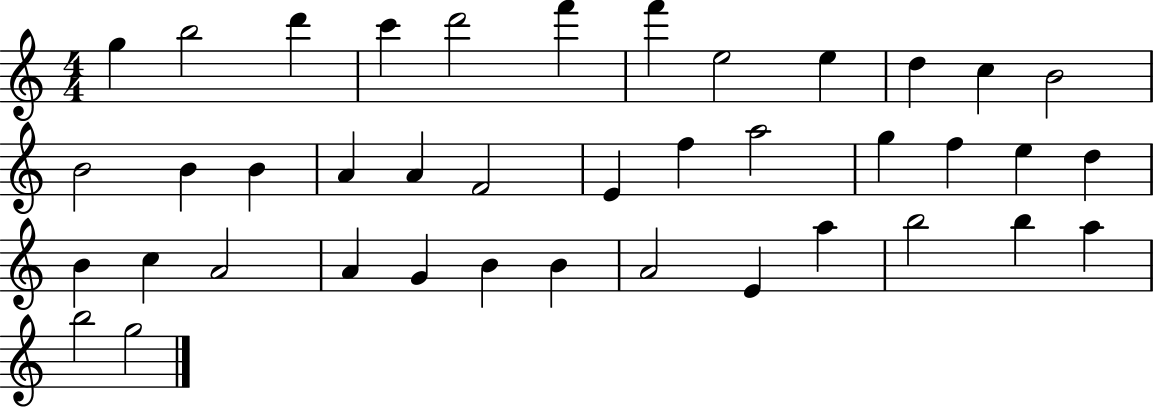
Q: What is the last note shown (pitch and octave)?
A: G5